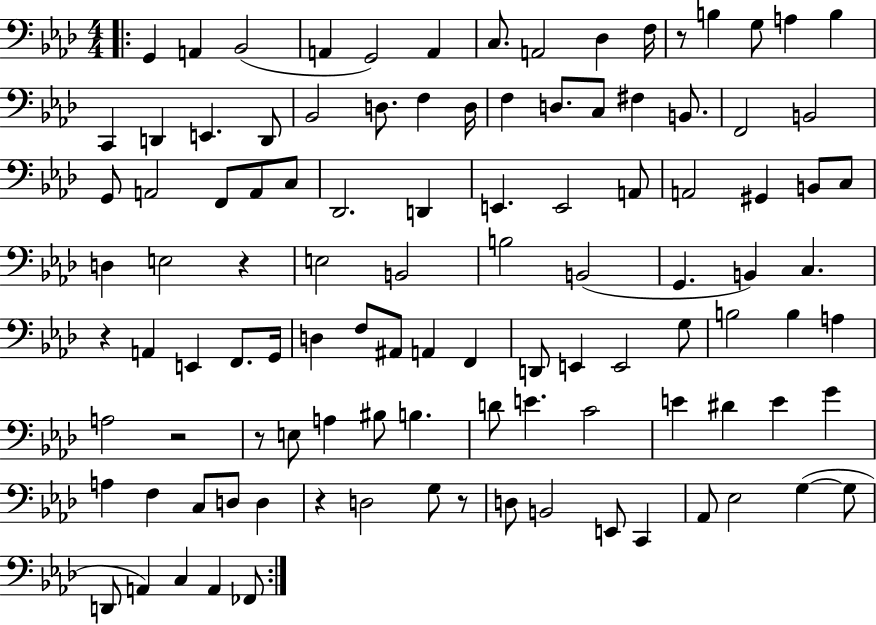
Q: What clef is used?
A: bass